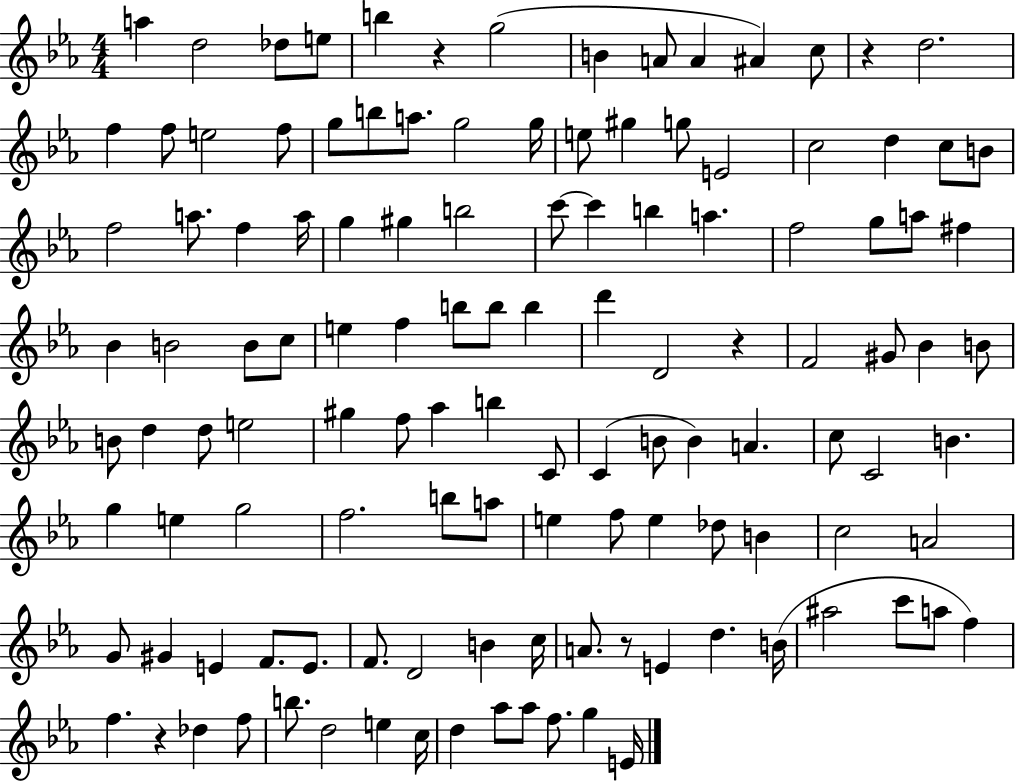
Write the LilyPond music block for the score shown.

{
  \clef treble
  \numericTimeSignature
  \time 4/4
  \key ees \major
  a''4 d''2 des''8 e''8 | b''4 r4 g''2( | b'4 a'8 a'4 ais'4) c''8 | r4 d''2. | \break f''4 f''8 e''2 f''8 | g''8 b''8 a''8. g''2 g''16 | e''8 gis''4 g''8 e'2 | c''2 d''4 c''8 b'8 | \break f''2 a''8. f''4 a''16 | g''4 gis''4 b''2 | c'''8~ c'''4 b''4 a''4. | f''2 g''8 a''8 fis''4 | \break bes'4 b'2 b'8 c''8 | e''4 f''4 b''8 b''8 b''4 | d'''4 d'2 r4 | f'2 gis'8 bes'4 b'8 | \break b'8 d''4 d''8 e''2 | gis''4 f''8 aes''4 b''4 c'8 | c'4( b'8 b'4) a'4. | c''8 c'2 b'4. | \break g''4 e''4 g''2 | f''2. b''8 a''8 | e''4 f''8 e''4 des''8 b'4 | c''2 a'2 | \break g'8 gis'4 e'4 f'8. e'8. | f'8. d'2 b'4 c''16 | a'8. r8 e'4 d''4. b'16( | ais''2 c'''8 a''8 f''4) | \break f''4. r4 des''4 f''8 | b''8. d''2 e''4 c''16 | d''4 aes''8 aes''8 f''8. g''4 e'16 | \bar "|."
}